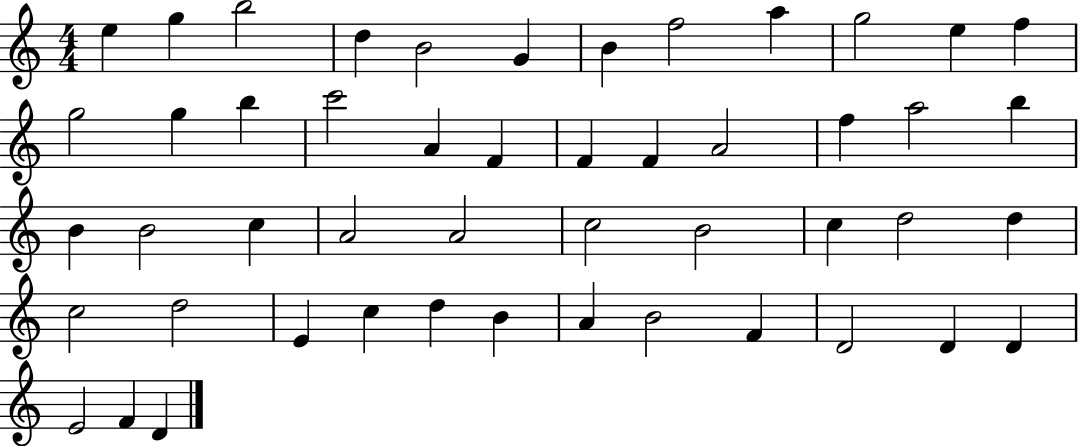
E5/q G5/q B5/h D5/q B4/h G4/q B4/q F5/h A5/q G5/h E5/q F5/q G5/h G5/q B5/q C6/h A4/q F4/q F4/q F4/q A4/h F5/q A5/h B5/q B4/q B4/h C5/q A4/h A4/h C5/h B4/h C5/q D5/h D5/q C5/h D5/h E4/q C5/q D5/q B4/q A4/q B4/h F4/q D4/h D4/q D4/q E4/h F4/q D4/q